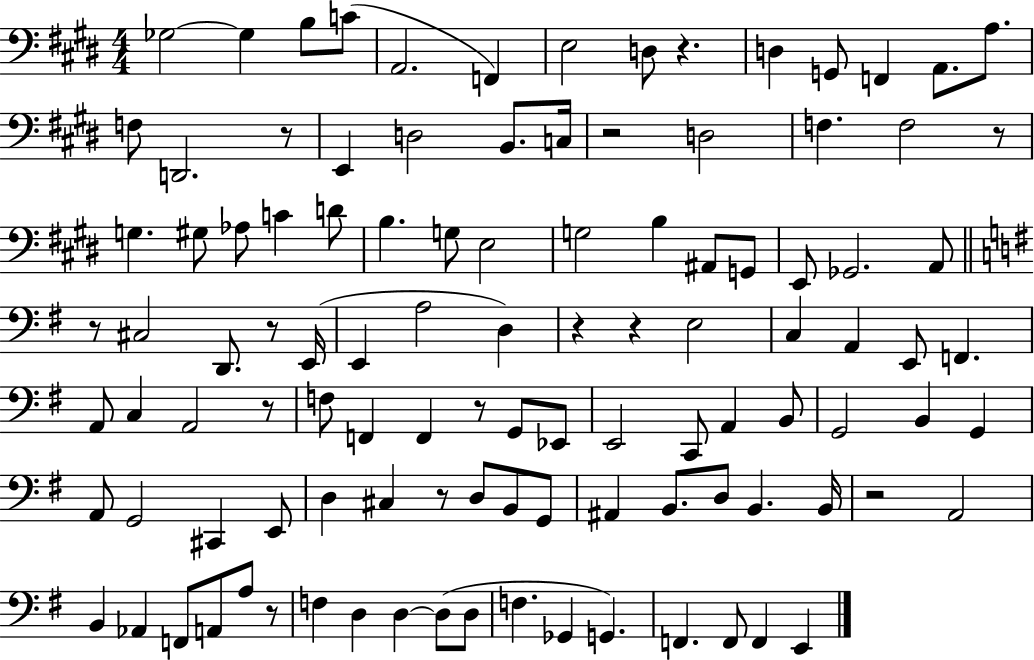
Gb3/h Gb3/q B3/e C4/e A2/h. F2/q E3/h D3/e R/q. D3/q G2/e F2/q A2/e. A3/e. F3/e D2/h. R/e E2/q D3/h B2/e. C3/s R/h D3/h F3/q. F3/h R/e G3/q. G#3/e Ab3/e C4/q D4/e B3/q. G3/e E3/h G3/h B3/q A#2/e G2/e E2/e Gb2/h. A2/e R/e C#3/h D2/e. R/e E2/s E2/q A3/h D3/q R/q R/q E3/h C3/q A2/q E2/e F2/q. A2/e C3/q A2/h R/e F3/e F2/q F2/q R/e G2/e Eb2/e E2/h C2/e A2/q B2/e G2/h B2/q G2/q A2/e G2/h C#2/q E2/e D3/q C#3/q R/e D3/e B2/e G2/e A#2/q B2/e. D3/e B2/q. B2/s R/h A2/h B2/q Ab2/q F2/e A2/e A3/e R/e F3/q D3/q D3/q D3/e D3/e F3/q. Gb2/q G2/q. F2/q. F2/e F2/q E2/q